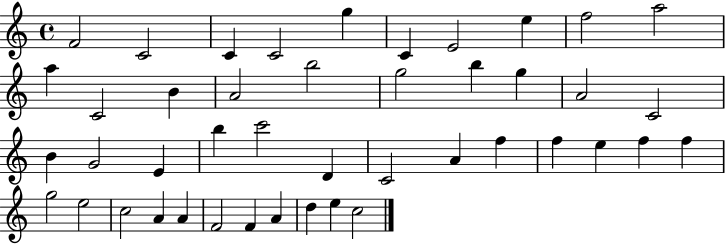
F4/h C4/h C4/q C4/h G5/q C4/q E4/h E5/q F5/h A5/h A5/q C4/h B4/q A4/h B5/h G5/h B5/q G5/q A4/h C4/h B4/q G4/h E4/q B5/q C6/h D4/q C4/h A4/q F5/q F5/q E5/q F5/q F5/q G5/h E5/h C5/h A4/q A4/q F4/h F4/q A4/q D5/q E5/q C5/h